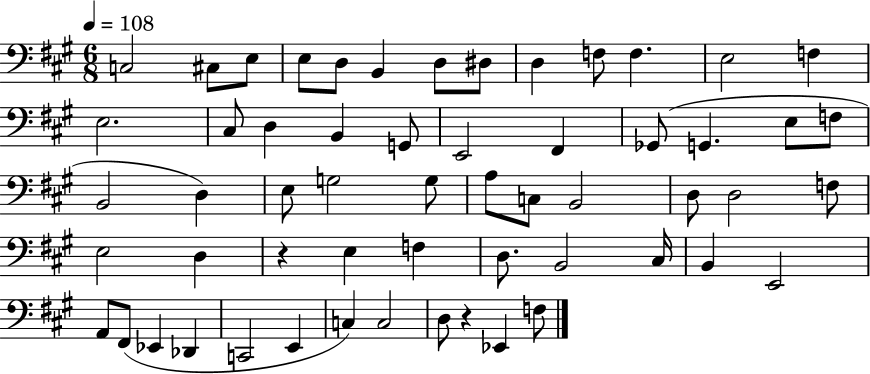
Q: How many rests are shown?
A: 2